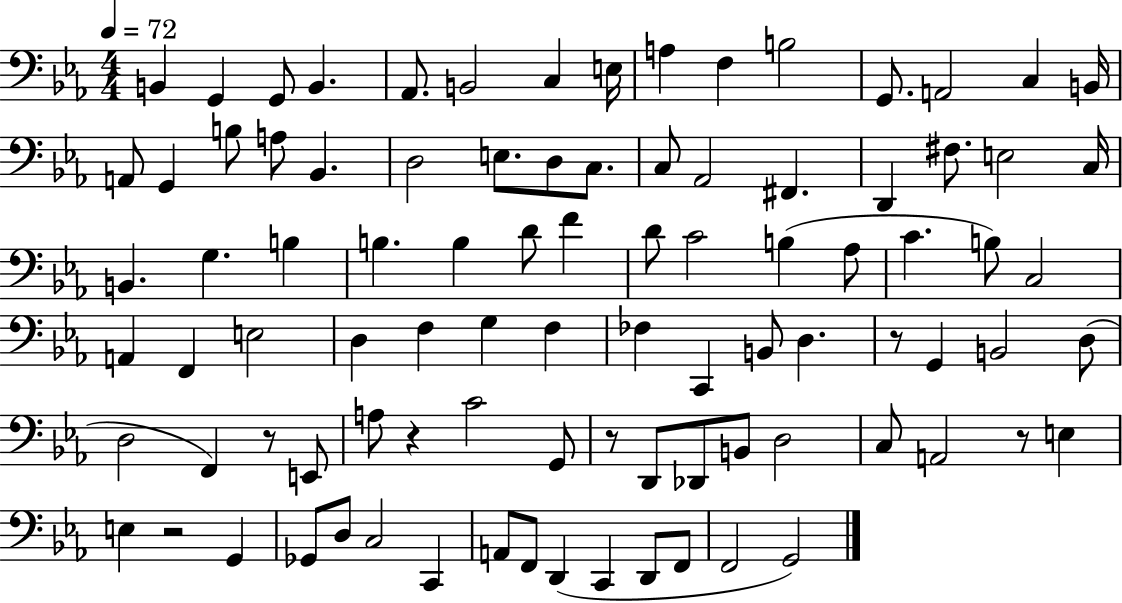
{
  \clef bass
  \numericTimeSignature
  \time 4/4
  \key ees \major
  \tempo 4 = 72
  b,4 g,4 g,8 b,4. | aes,8. b,2 c4 e16 | a4 f4 b2 | g,8. a,2 c4 b,16 | \break a,8 g,4 b8 a8 bes,4. | d2 e8. d8 c8. | c8 aes,2 fis,4. | d,4 fis8. e2 c16 | \break b,4. g4. b4 | b4. b4 d'8 f'4 | d'8 c'2 b4( aes8 | c'4. b8) c2 | \break a,4 f,4 e2 | d4 f4 g4 f4 | fes4 c,4 b,8 d4. | r8 g,4 b,2 d8( | \break d2 f,4) r8 e,8 | a8 r4 c'2 g,8 | r8 d,8 des,8 b,8 d2 | c8 a,2 r8 e4 | \break e4 r2 g,4 | ges,8 d8 c2 c,4 | a,8 f,8 d,4( c,4 d,8 f,8 | f,2 g,2) | \break \bar "|."
}